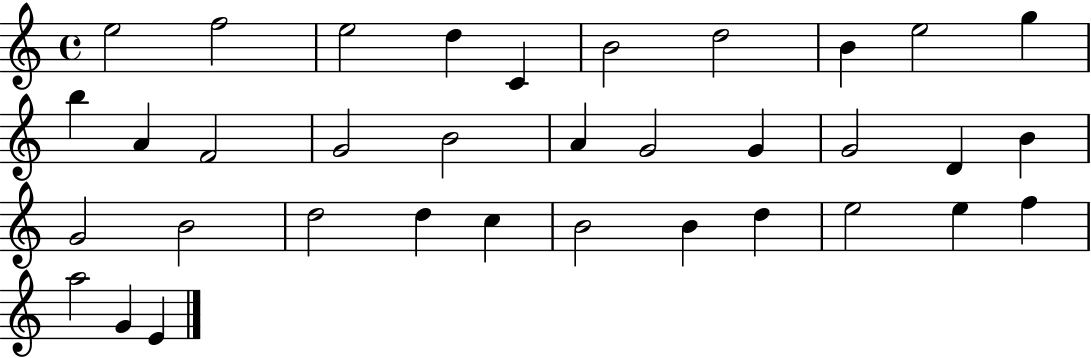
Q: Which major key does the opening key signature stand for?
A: C major